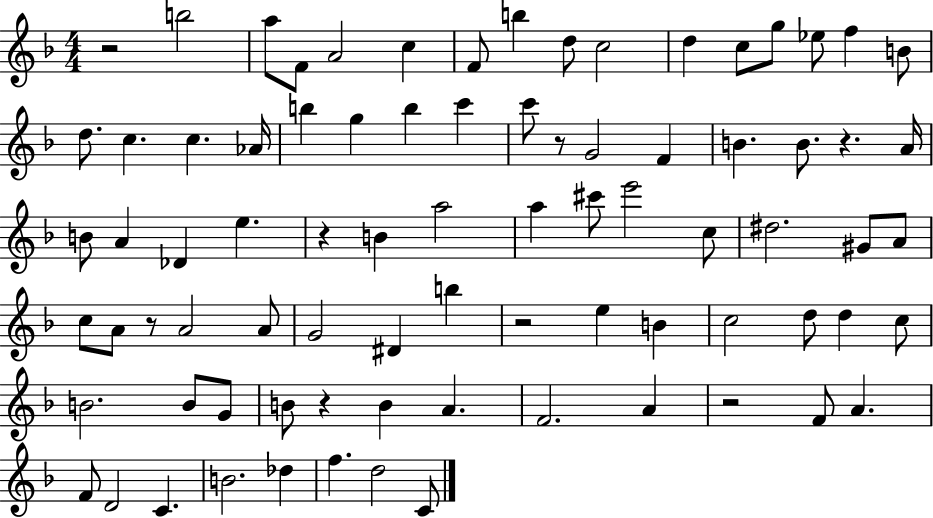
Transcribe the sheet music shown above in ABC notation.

X:1
T:
M:4/4
L:1/8
K:F
z4 =b4 | a F A4 c2 | F =b2 d c4 | d2 c g _e f2 =B |
d3/2 c3 c3 _A/2 | =b2 g2 =b2 c'2 | c' z G4 F2 | =B3 =B3/2 z3 A/2 |
=B A2 _D2 e3 | z2 =B2 a4 | a2 ^c' e'4 =c | ^d6 ^G A |
c A z A4 A | G4 ^D2 =b2 | z4 e2 =B2 | c4 d d2 c |
=B6 =B G | =B z2 =B2 A3 | F6 A2 | z4 F A3 |
F D4 C3 | =B6 _d2 | f3 d4 C |]